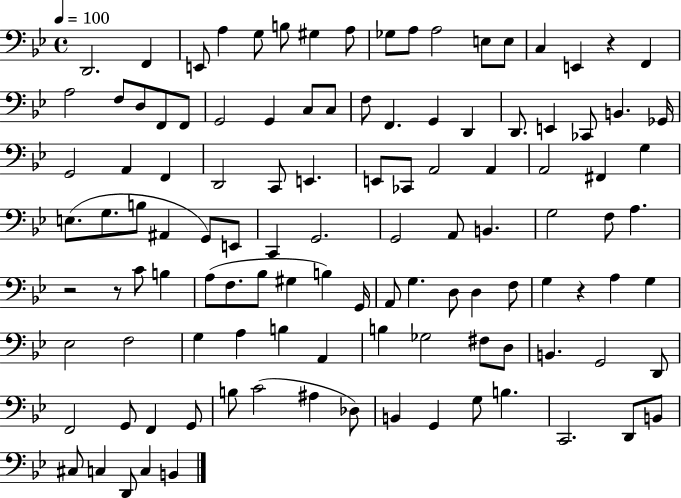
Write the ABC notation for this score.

X:1
T:
M:C
L:1/8
Q:1/4=100
K:Bb clef=bass
D,,6 F,,2 | =E,, A,2 G, =B, ^G,2 A, | _G, A, A,4 =E, =E, | C,2 =E,,2 z2 F,,2 |
A,4 F, D, F,, F,, | G,,4 G,,2 C, C, | F, F,,3 G,,2 D,,2 | D,,3/2 =E,,2 _C,, =B,,3 _G,,/2 |
G,,4 A,,2 F,,2 | D,,4 C,, =E,,3 | =E,, _C,, A,,4 A,,2 | A,,4 ^F,,2 G,2 |
(=E,3/2 G,3/2 =B, ^A,,2 G,,) =E,, | C,,2 G,,6 | G,,4 A,, =B,,3 | G,4 F, A,3 |
z4 z C =B,2 | (A, F,3/2 B, ^G,2 =B,2) =G,,/2 | A,, G,3 D, D,2 F, | G,2 z2 A,2 G,2 |
E,4 F,4 | G,2 A,2 =B,2 A,,2 | =B,2 _G,4 ^F, D, | =B,,3 G,,4 D,, |
F,,4 G,, F,,2 G,, | =B, (C4 ^A,2 _D,) | =B,,2 G,,2 G, =B,3 | C,,6 D,, =B,, |
^C, =C,2 D,, =C,2 =B,,2 |]